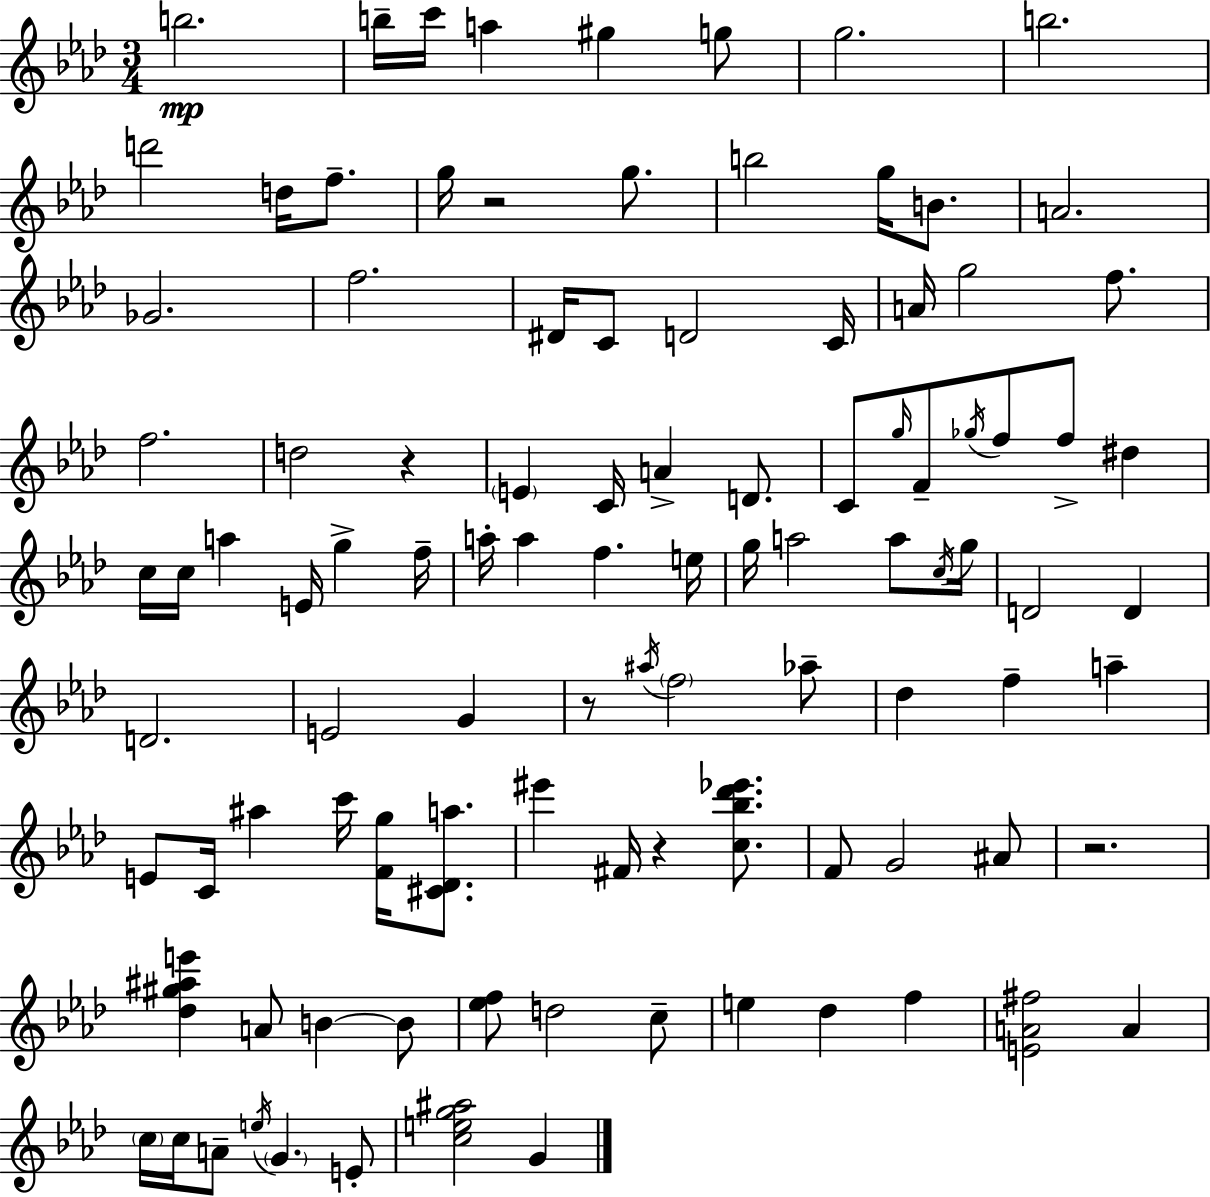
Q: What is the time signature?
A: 3/4